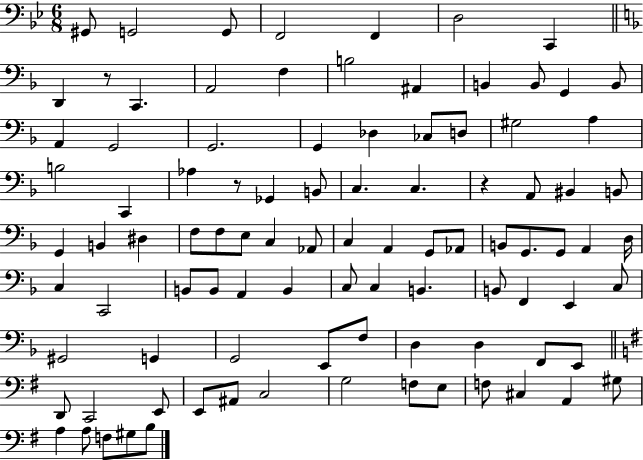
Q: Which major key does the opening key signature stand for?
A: Bb major